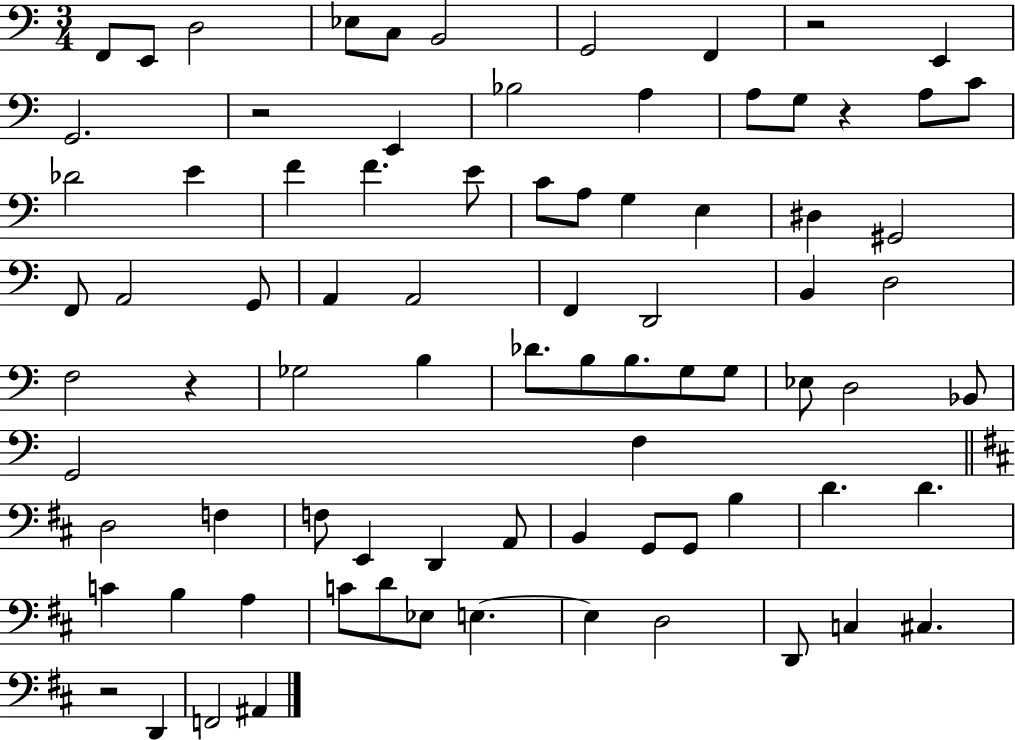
{
  \clef bass
  \numericTimeSignature
  \time 3/4
  \key c \major
  f,8 e,8 d2 | ees8 c8 b,2 | g,2 f,4 | r2 e,4 | \break g,2. | r2 e,4 | bes2 a4 | a8 g8 r4 a8 c'8 | \break des'2 e'4 | f'4 f'4. e'8 | c'8 a8 g4 e4 | dis4 gis,2 | \break f,8 a,2 g,8 | a,4 a,2 | f,4 d,2 | b,4 d2 | \break f2 r4 | ges2 b4 | des'8. b8 b8. g8 g8 | ees8 d2 bes,8 | \break g,2 f4 | \bar "||" \break \key d \major d2 f4 | f8 e,4 d,4 a,8 | b,4 g,8 g,8 b4 | d'4. d'4. | \break c'4 b4 a4 | c'8 d'8 ees8 e4.~ | e4 d2 | d,8 c4 cis4. | \break r2 d,4 | f,2 ais,4 | \bar "|."
}